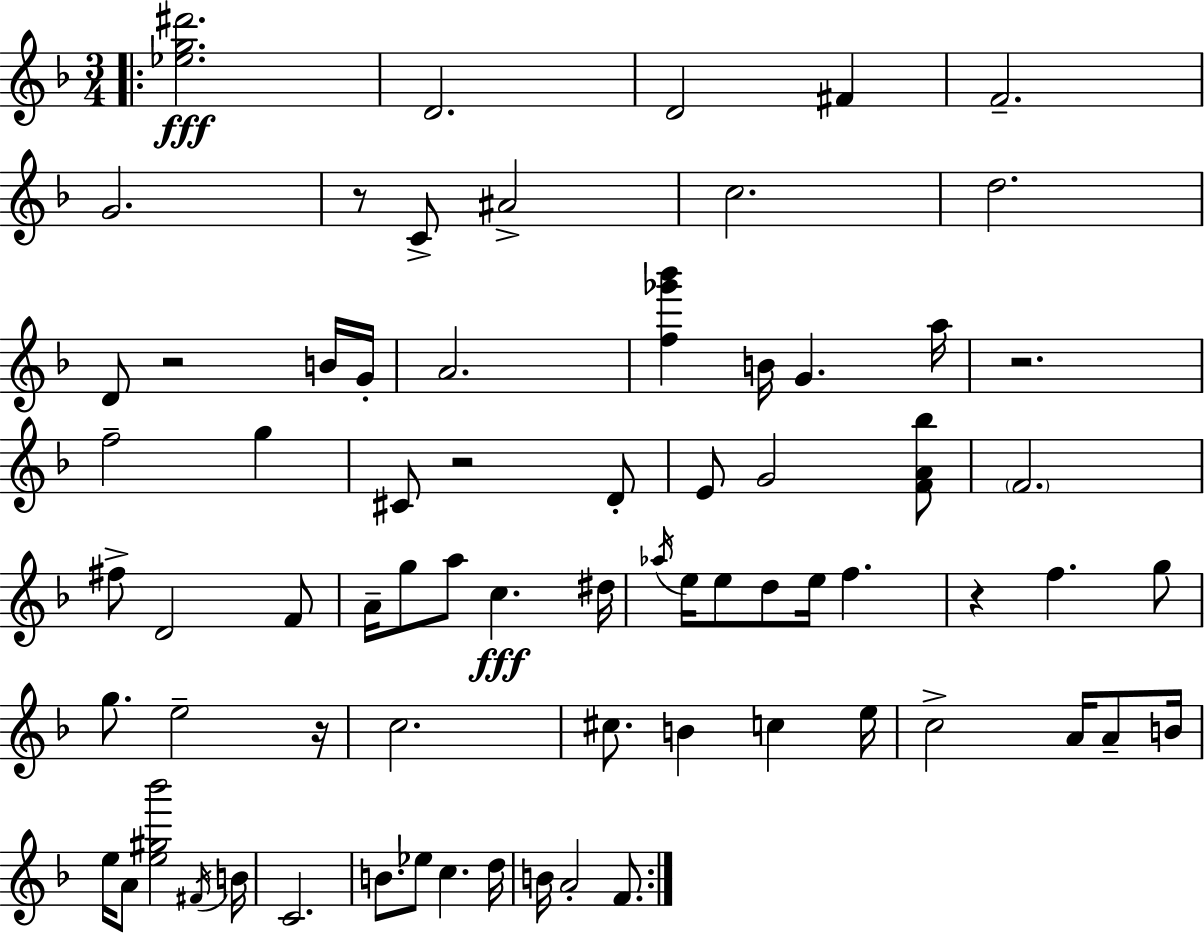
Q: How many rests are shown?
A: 6